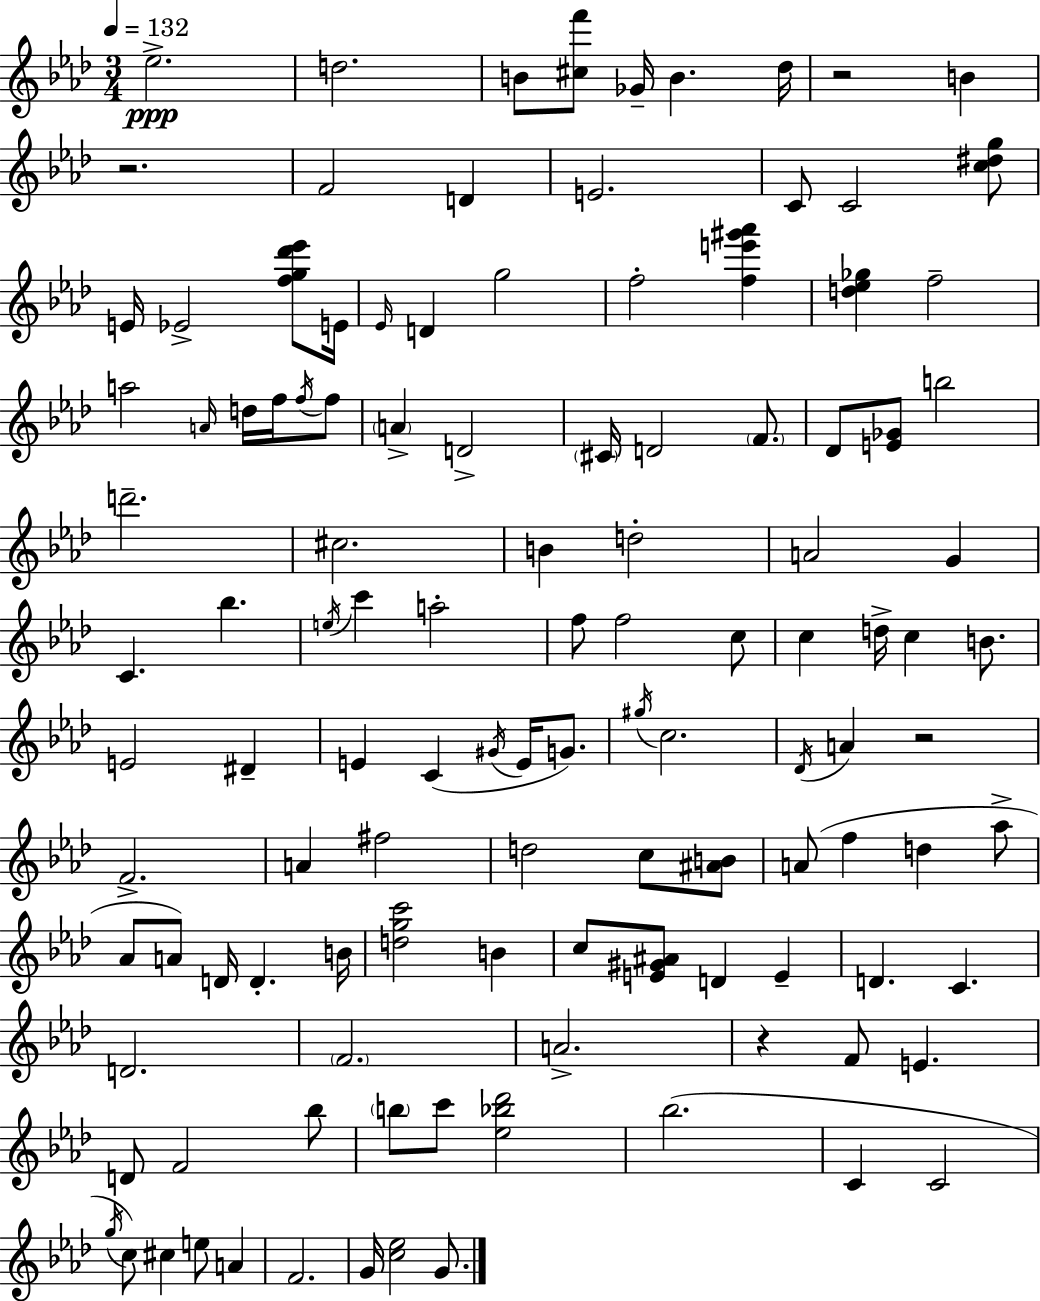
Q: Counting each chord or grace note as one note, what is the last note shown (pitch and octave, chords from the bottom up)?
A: G4